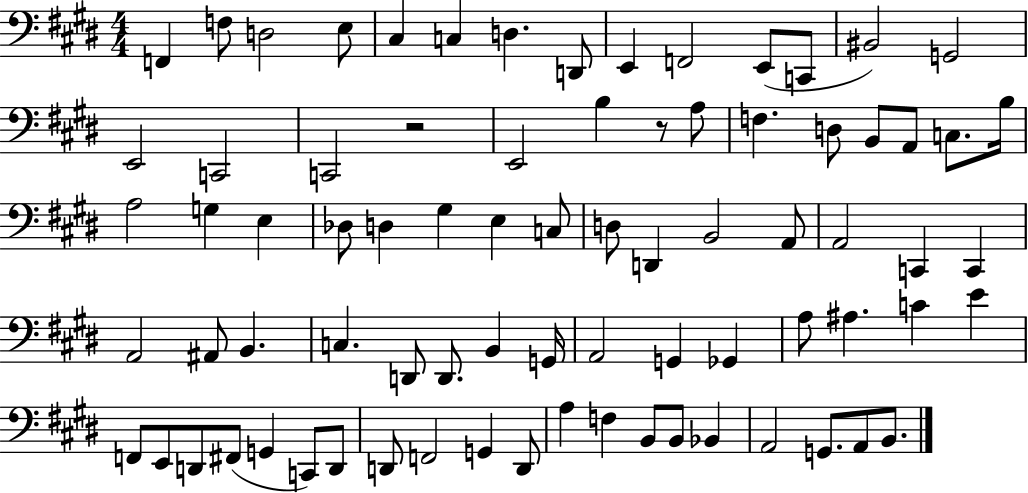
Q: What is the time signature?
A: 4/4